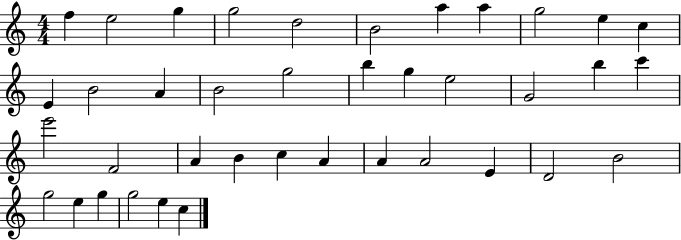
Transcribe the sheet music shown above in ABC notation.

X:1
T:
M:4/4
L:1/8
K:C
f2 e4 g2 | g4 d4 | B4 a2 a2 | g4 e2 c2 |
E2 B4 A2 | B4 g4 | b2 g2 e4 | G4 b2 c'2 |
e'4 F4 | A2 B2 c2 A2 | A2 A4 E2 | D4 B4 |
g4 e2 g2 | g4 e2 c2 |]